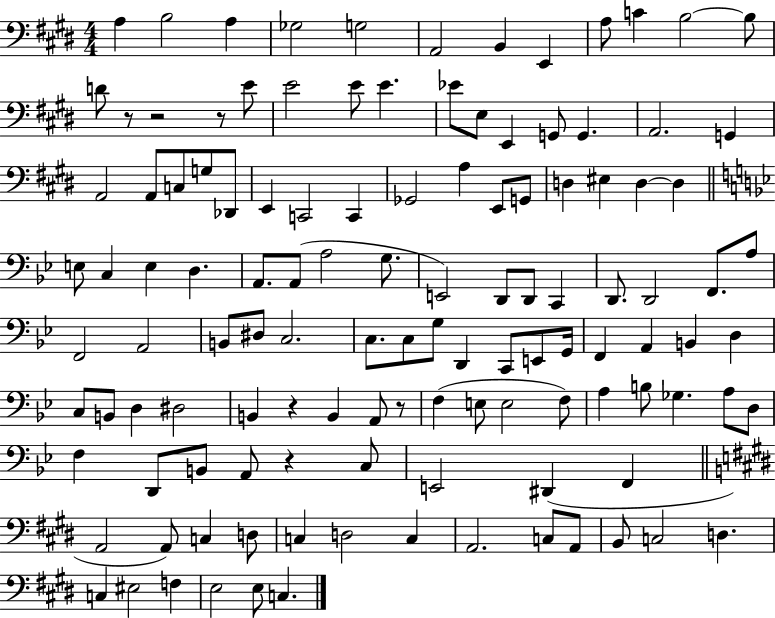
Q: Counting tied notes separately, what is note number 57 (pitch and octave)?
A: F2